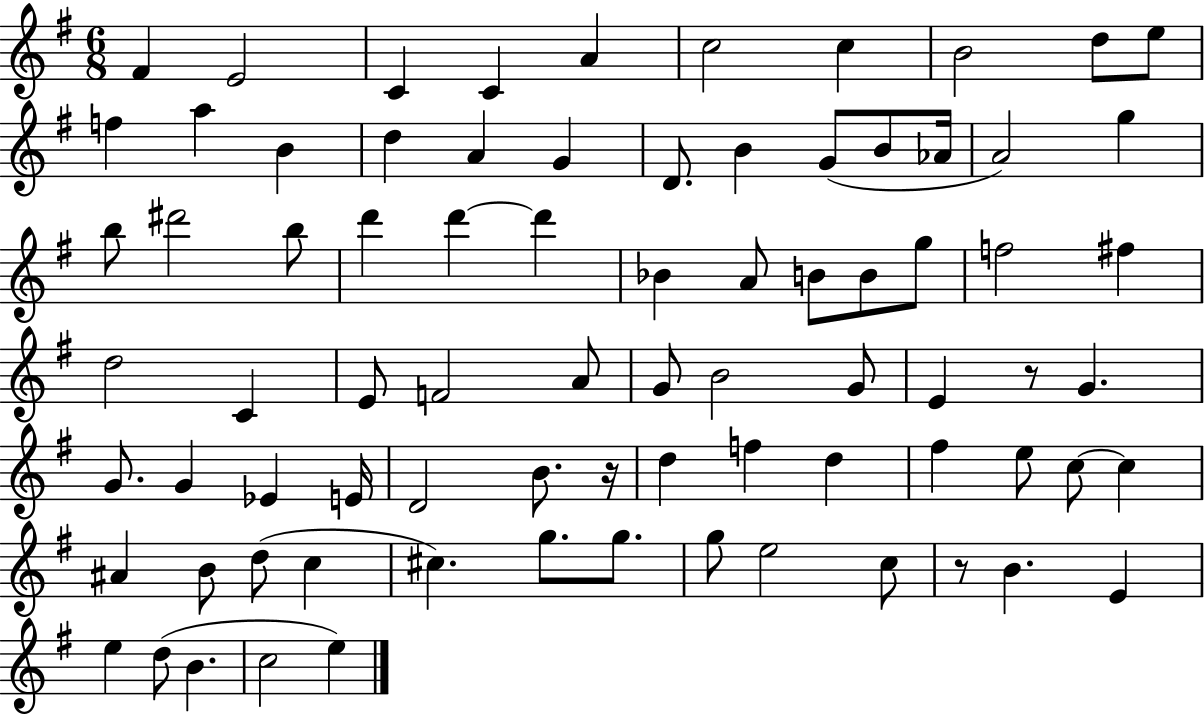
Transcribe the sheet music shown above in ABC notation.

X:1
T:
M:6/8
L:1/8
K:G
F2 E4 | C2 C2 A2 | c4 c2 | B4 d e |
=f2 a2 B2 | d2 A2 G2 | D3/2 B2 (G B _A/2 | A4) g2 |
b ^d'4 b | d'2 d'2- d'2 | _B2 A =B =B g | =f4 ^f2 |
d4 C2 | E =F4 A | G B4 G | E2 z G3 |
G3/2 G2 _E2 =E/2 | D4 B3/2 z/2 | d2 =f2 d2 | f2 e c- c2 |
^A2 B (d c2 | ^c3) g3/2 g3/2 | g e4 c | z B3 E2 |
e2 (d B3 | c4 e2) |]